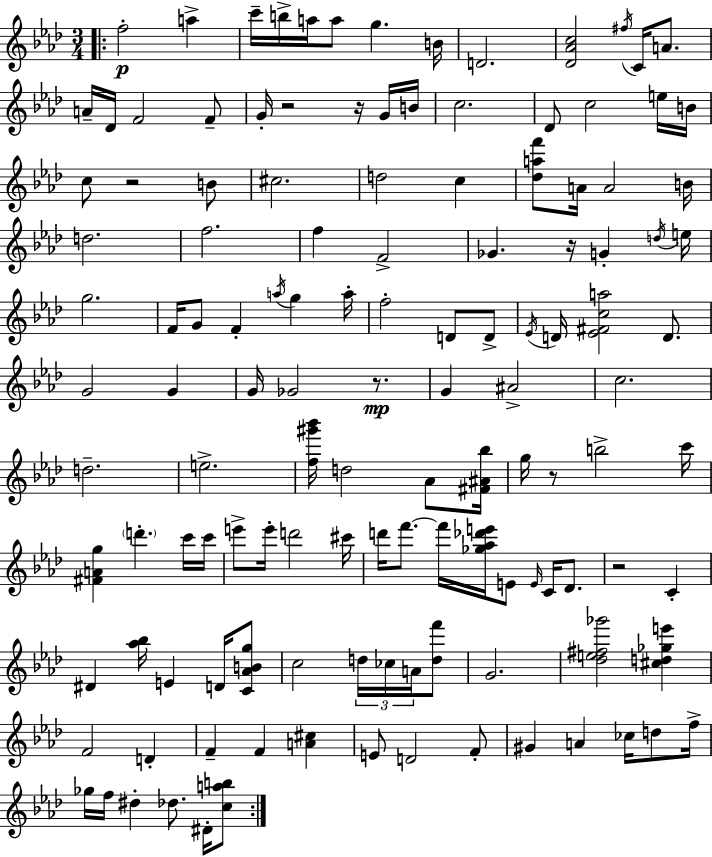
{
  \clef treble
  \numericTimeSignature
  \time 3/4
  \key aes \major
  \repeat volta 2 { \bar ".|:" f''2-.\p a''4-> | c'''16-- b''16-> a''16 a''8 g''4. b'16 | d'2. | <des' aes' c''>2 \acciaccatura { fis''16 } c'16 a'8. | \break a'16-- des'16 f'2 f'8-- | g'16-. r2 r16 g'16 b'16 | c''2. | des'8 c''2 e''16 b'16 | \break c''8 r2 b'8 | cis''2. | d''2 c''4 | <des'' a'' f'''>8 a'16 a'2 b'16 | \break d''2. | f''2. | f''4 f'2-> | ges'4. r16 g'4-. \acciaccatura { d''16 } e''16 | \break g''2. | f'16 g'8 f'4-. \acciaccatura { a''16 } g''4 a''16-. | f''2-. d'8 d'8-> | \acciaccatura { ees'16 } d'16 <ees' fis' c'' a''>2 d'8. | \break g'2 g'4 | g'16 ges'2 r8.\mp | g'4 ais'2-> | c''2. | \break d''2.-- | e''2.-> | <f'' gis''' bes'''>16 d''2 aes'8 <fis' ais' bes''>16 | g''16 r8 b''2-> c'''16 | \break <fis' a' g''>4 \parenthesize d'''4.-. c'''16 c'''16 | e'''8-> e'''16-. d'''2 cis'''16 | d'''16 f'''8.~ f'''16 <ges'' aes'' des''' e'''>16 e'8 \grace { e'16 } c'16 des'8. | r2 c'4-. | \break dis'4 <aes'' bes''>16 e'4 d'16 <c' aes' b' g''>8 | c''2 \tuplet 3/2 { d''16 ces''16 a'16 } <d'' f'''>8 | g'2. | <des'' e'' fis'' ges'''>2 <cis'' d'' ges'' e'''>4 | \break f'2 d'4-. | f'4-- f'4 <a' cis''>4 | e'8 d'2 f'8-. | gis'4 a'4 ces''16 d''8 f''16-> | \break ges''16 f''16 dis''4-. des''8. dis'16-. <c'' a'' b''>8 | }
}